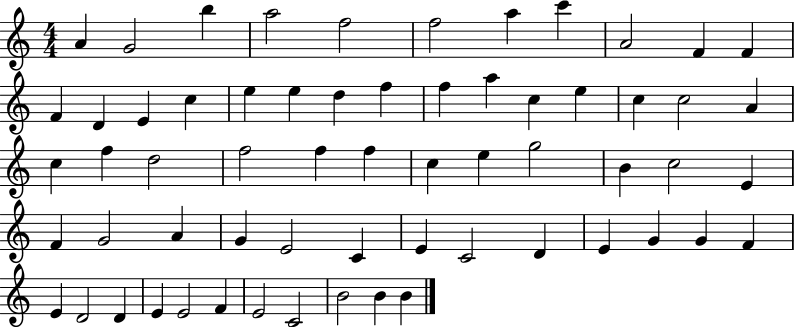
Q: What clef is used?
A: treble